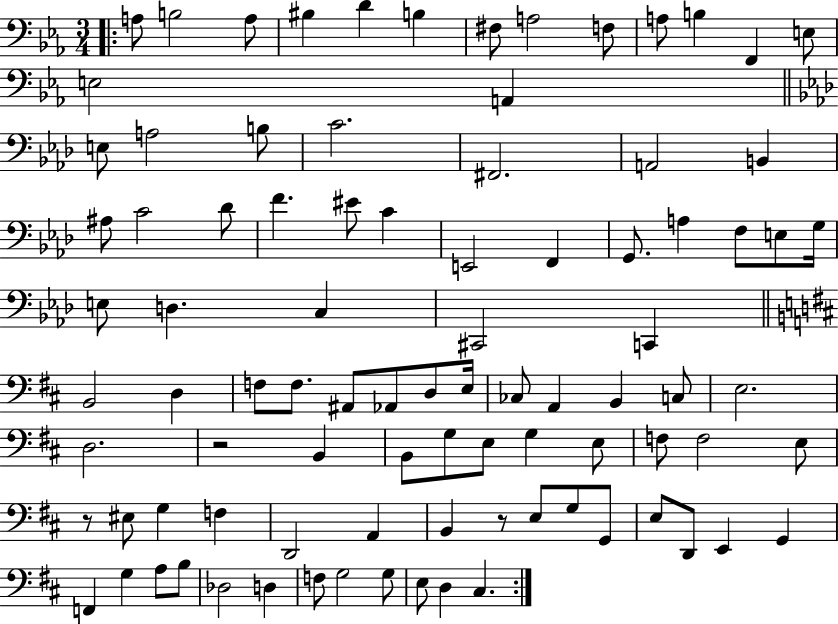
A3/e B3/h A3/e B#3/q D4/q B3/q F#3/e A3/h F3/e A3/e B3/q F2/q E3/e E3/h A2/q E3/e A3/h B3/e C4/h. F#2/h. A2/h B2/q A#3/e C4/h Db4/e F4/q. E#4/e C4/q E2/h F2/q G2/e. A3/q F3/e E3/e G3/s E3/e D3/q. C3/q C#2/h C2/q B2/h D3/q F3/e F3/e. A#2/e Ab2/e D3/e E3/s Cb3/e A2/q B2/q C3/e E3/h. D3/h. R/h B2/q B2/e G3/e E3/e G3/q E3/e F3/e F3/h E3/e R/e E#3/e G3/q F3/q D2/h A2/q B2/q R/e E3/e G3/e G2/e E3/e D2/e E2/q G2/q F2/q G3/q A3/e B3/e Db3/h D3/q F3/e G3/h G3/e E3/e D3/q C#3/q.